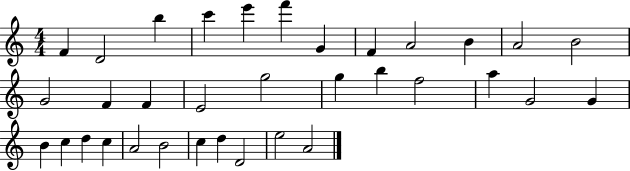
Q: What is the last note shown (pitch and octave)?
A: A4